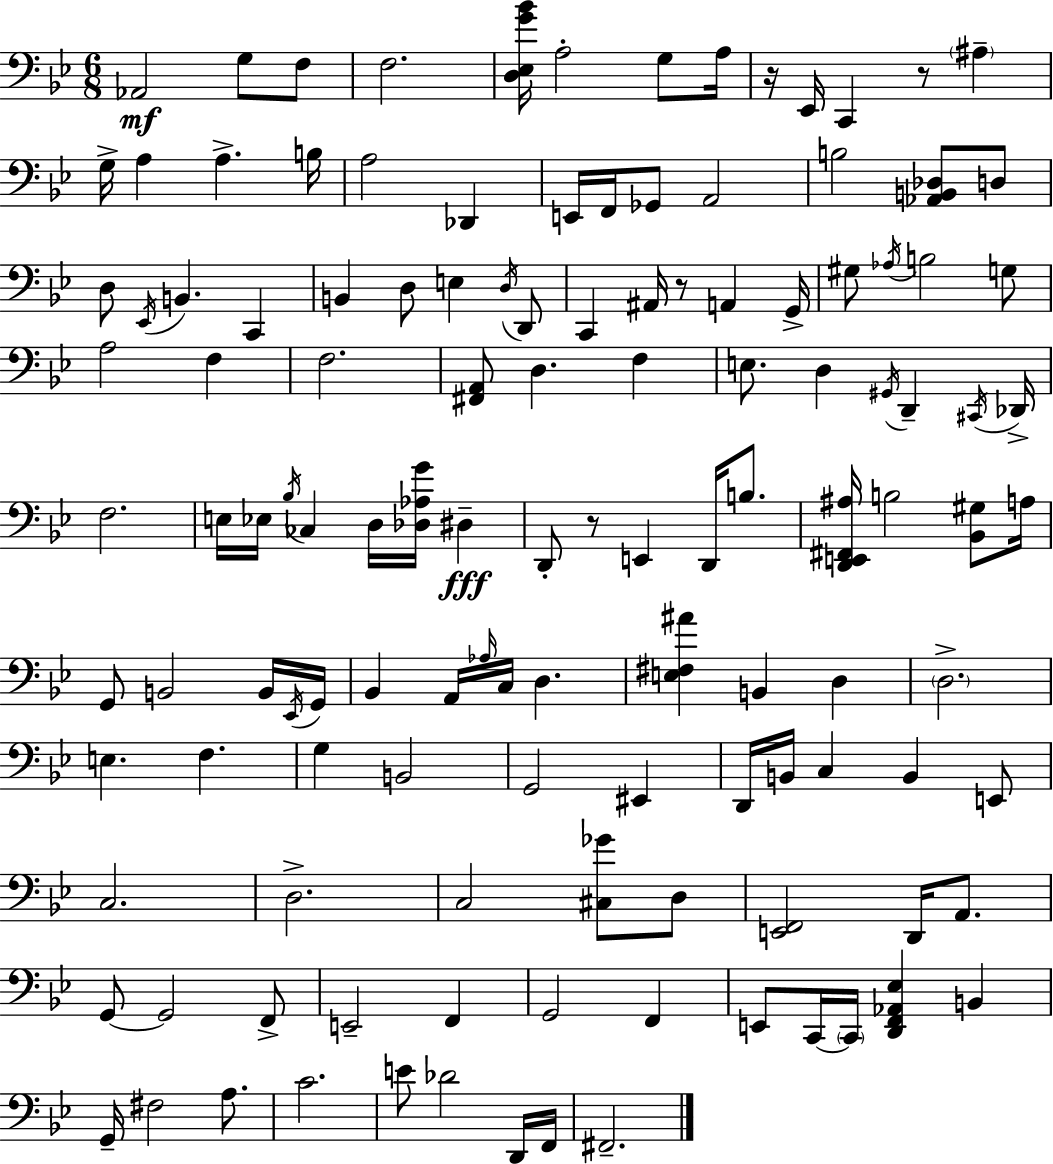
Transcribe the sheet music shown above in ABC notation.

X:1
T:
M:6/8
L:1/8
K:Bb clef=bass
!mf!_A,,4 G, F, | F,6 | [D,E,GB]/2 .A,4 G, A,/2 | z/2 E,,/2 C,,2 z !tenuto!^A,2 |
!accent!G,/2 A,2 !accent!A,3 =B,/2 | A,4 _D,,2 | =E,,/2 F,,/2 _G,, A,,4 | =B,4 [_A,,=B,,_D,] =D, |
D, {/E,,/2} =B,,3 C,,2 | =B,,2 D, =E,2 {/D,/2} D,, | C,,2 ^A,,/2 z =A,,2 !accent!G,,/2 | ^G, {/_A,/2} =B,4 =G, |
A,4 F,2 | F,6 | [^F,,A,,] D,3 =F,2 | =E,3/2 D,2 {/^G,,/2} !tenuto!D,,2 {/^C,,/2} !accent!_D,,/2 |
F,6 | =E,/2 _E,/2 {/B,/2} _C,2 D,/2 [_D,_A,G]/2 !fff!!tenuto!^D,2 | .D,, z =E,,2 D,,/2 =B,3/2 | [D,,=E,,^F,,^A,]/2 =B,4 [_B,,^G,] =A,/2 |
G,, =B,,4 =B,,/2 {/E,,/2} G,,/2 | B,,2 A,,/2 {_A,/2} C,/2 D,3 | [=E,^F,^A]2 =B,,2 D,2 | !accent!D,6 |
=E,3 F,3 | G,2 =B,,4 | G,,4 ^E,,2 | D,,/2 =B,,/2 C,2 =B,,2 =E,, |
C,6 | !accent!D,6 | C,4 [^C,_G] D, | [=E,,F,,]4 D,,/2 A,,3/2 |
G,,- G,,4 !accent!F,, | !tenuto!=E,,4 F,,2 | G,,4 F,,2 | =E,, C,,/2- C,,/2 [D,,F,,_A,,_E,]2 =B,,2 |
!tenuto!G,,/2 ^F,4 A,3/2 | C6 | =E _D4 =D,,/2 F,,/2 | !tenuto!^F,,6 |]